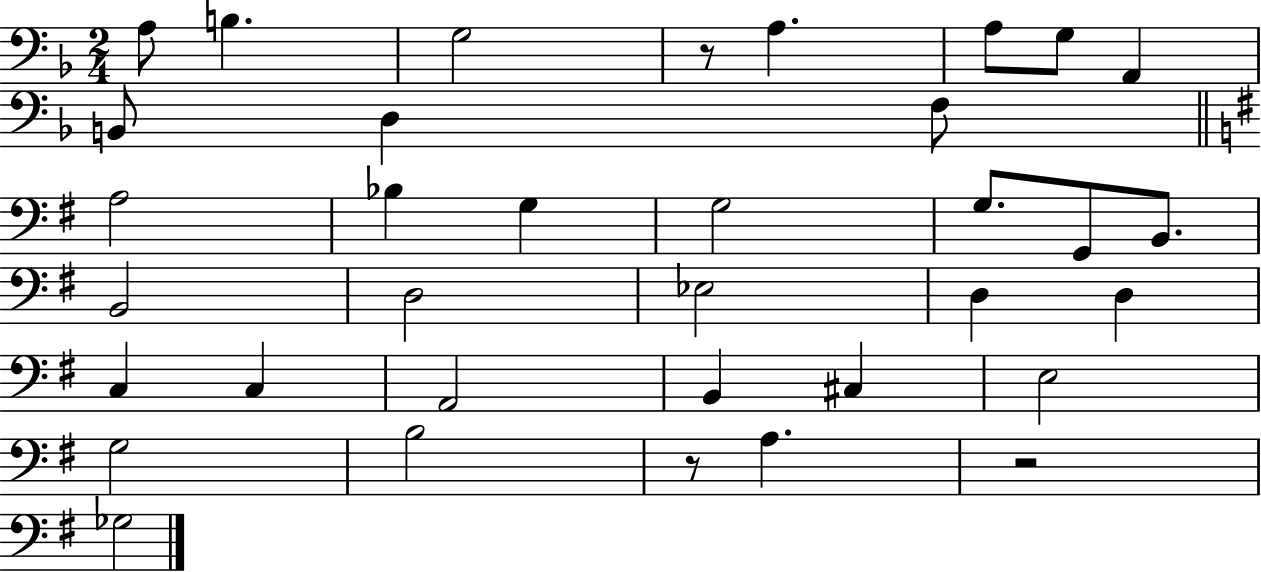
A3/e B3/q. G3/h R/e A3/q. A3/e G3/e A2/q B2/e D3/q F3/e A3/h Bb3/q G3/q G3/h G3/e. G2/e B2/e. B2/h D3/h Eb3/h D3/q D3/q C3/q C3/q A2/h B2/q C#3/q E3/h G3/h B3/h R/e A3/q. R/h Gb3/h